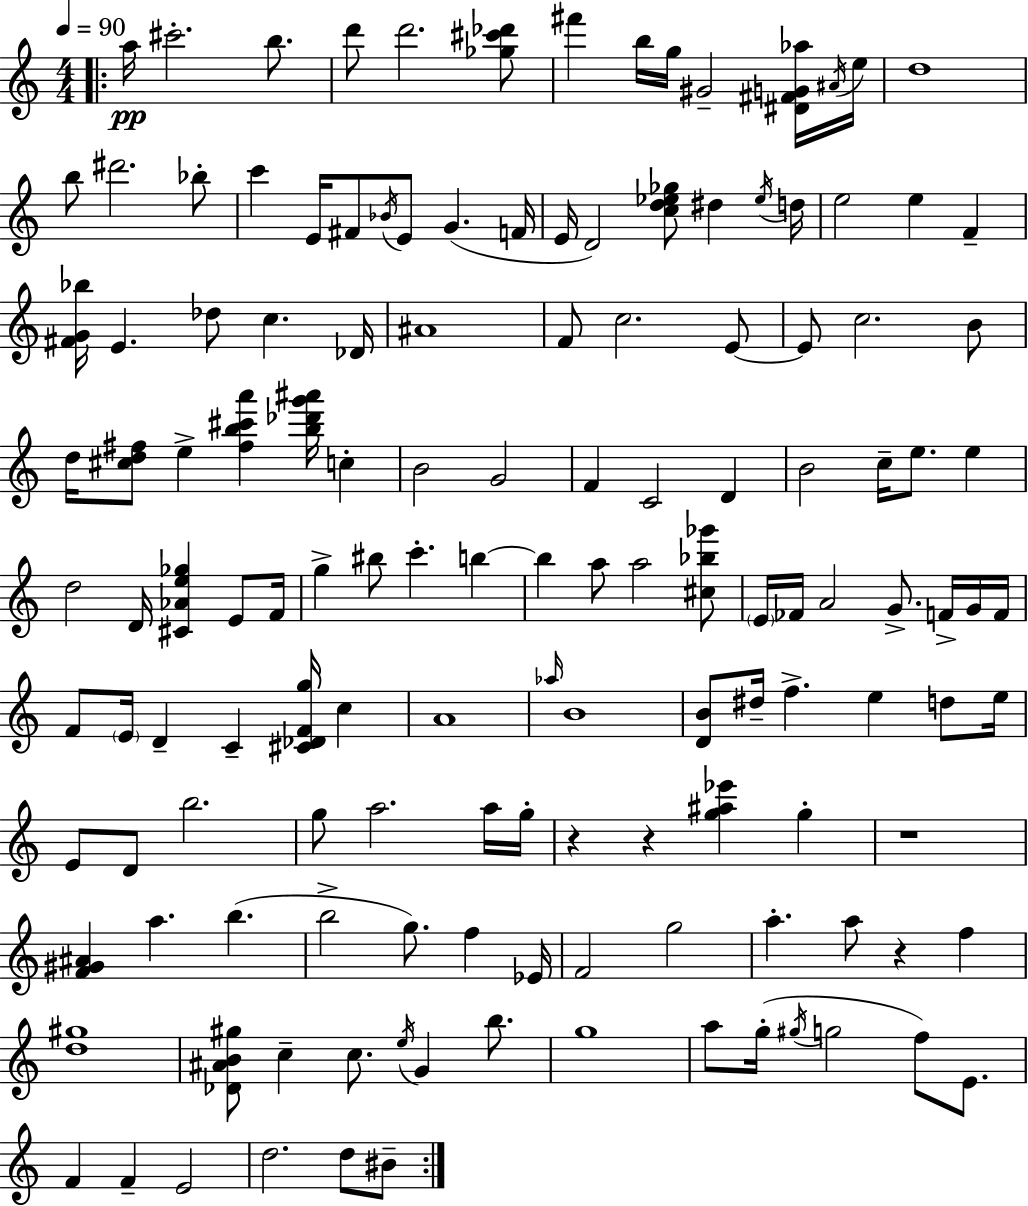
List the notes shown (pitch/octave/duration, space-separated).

A5/s C#6/h. B5/e. D6/e D6/h. [Gb5,C#6,Db6]/e F#6/q B5/s G5/s G#4/h [D#4,F#4,G4,Ab5]/s {A#4/s} E5/s D5/w B5/e D#6/h. Bb5/e C6/q E4/s F#4/e {Bb4/s} E4/e G4/q. F4/s E4/s D4/h [C5,D5,Eb5,Gb5]/e D#5/q {Eb5/s} D5/s E5/h E5/q F4/q [F#4,G4,Bb5]/s E4/q. Db5/e C5/q. Db4/s A#4/w F4/e C5/h. E4/e E4/e C5/h. B4/e D5/s [C#5,D5,F#5]/e E5/q [F#5,B5,C#6,A6]/q [B5,Db6,G6,A#6]/s C5/q B4/h G4/h F4/q C4/h D4/q B4/h C5/s E5/e. E5/q D5/h D4/s [C#4,Ab4,E5,Gb5]/q E4/e F4/s G5/q B#5/e C6/q. B5/q B5/q A5/e A5/h [C#5,Bb5,Gb6]/e E4/s Fb4/s A4/h G4/e. F4/s G4/s F4/s F4/e E4/s D4/q C4/q [C#4,Db4,F4,G5]/s C5/q A4/w {Ab5/s} B4/w [D4,B4]/e D#5/s F5/q. E5/q D5/e E5/s E4/e D4/e B5/h. G5/e A5/h. A5/s G5/s R/q R/q [G5,A#5,Eb6]/q G5/q R/w [F4,G#4,A#4]/q A5/q. B5/q. B5/h G5/e. F5/q Eb4/s F4/h G5/h A5/q. A5/e R/q F5/q [D5,G#5]/w [Db4,A#4,B4,G#5]/e C5/q C5/e. {E5/s} G4/q B5/e. G5/w A5/e G5/s {G#5/s} G5/h F5/e E4/e. F4/q F4/q E4/h D5/h. D5/e B#4/e